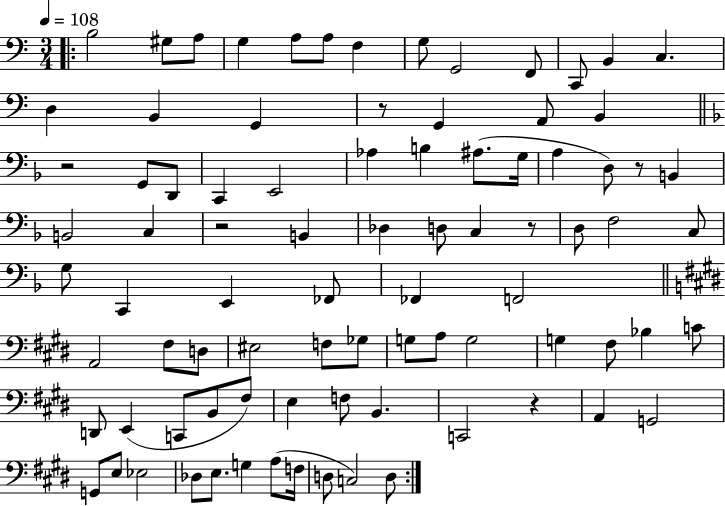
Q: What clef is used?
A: bass